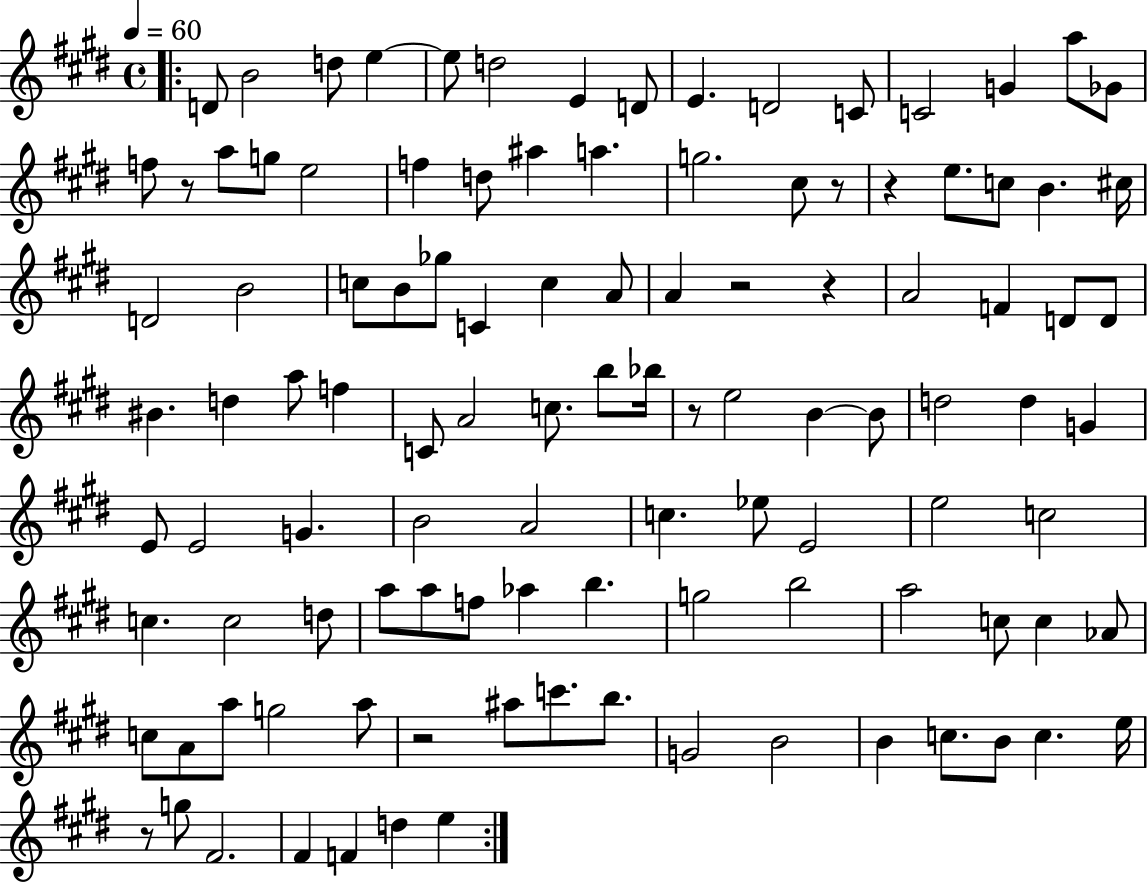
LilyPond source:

{
  \clef treble
  \time 4/4
  \defaultTimeSignature
  \key e \major
  \tempo 4 = 60
  \repeat volta 2 { \bar ".|:" d'8 b'2 d''8 e''4~ | e''8 d''2 e'4 d'8 | e'4. d'2 c'8 | c'2 g'4 a''8 ges'8 | \break f''8 r8 a''8 g''8 e''2 | f''4 d''8 ais''4 a''4. | g''2. cis''8 r8 | r4 e''8. c''8 b'4. cis''16 | \break d'2 b'2 | c''8 b'8 ges''8 c'4 c''4 a'8 | a'4 r2 r4 | a'2 f'4 d'8 d'8 | \break bis'4. d''4 a''8 f''4 | c'8 a'2 c''8. b''8 bes''16 | r8 e''2 b'4~ b'8 | d''2 d''4 g'4 | \break e'8 e'2 g'4. | b'2 a'2 | c''4. ees''8 e'2 | e''2 c''2 | \break c''4. c''2 d''8 | a''8 a''8 f''8 aes''4 b''4. | g''2 b''2 | a''2 c''8 c''4 aes'8 | \break c''8 a'8 a''8 g''2 a''8 | r2 ais''8 c'''8. b''8. | g'2 b'2 | b'4 c''8. b'8 c''4. e''16 | \break r8 g''8 fis'2. | fis'4 f'4 d''4 e''4 | }
}